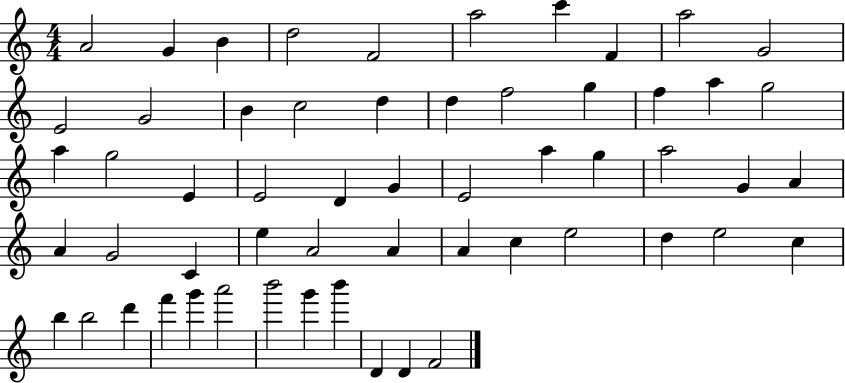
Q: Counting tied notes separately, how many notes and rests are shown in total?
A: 57